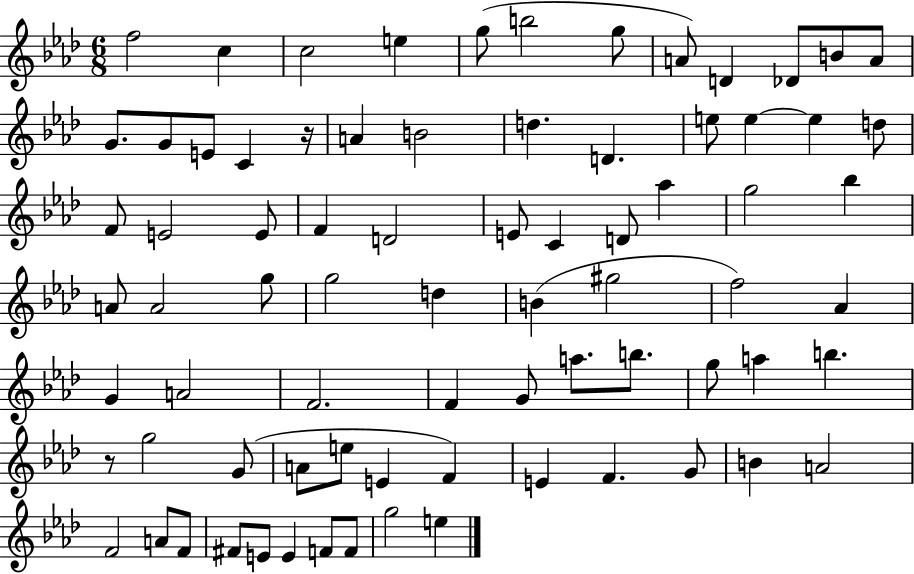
{
  \clef treble
  \numericTimeSignature
  \time 6/8
  \key aes \major
  f''2 c''4 | c''2 e''4 | g''8( b''2 g''8 | a'8) d'4 des'8 b'8 a'8 | \break g'8. g'8 e'8 c'4 r16 | a'4 b'2 | d''4. d'4. | e''8 e''4~ e''4 d''8 | \break f'8 e'2 e'8 | f'4 d'2 | e'8 c'4 d'8 aes''4 | g''2 bes''4 | \break a'8 a'2 g''8 | g''2 d''4 | b'4( gis''2 | f''2) aes'4 | \break g'4 a'2 | f'2. | f'4 g'8 a''8. b''8. | g''8 a''4 b''4. | \break r8 g''2 g'8( | a'8 e''8 e'4 f'4) | e'4 f'4. g'8 | b'4 a'2 | \break f'2 a'8 f'8 | fis'8 e'8 e'4 f'8 f'8 | g''2 e''4 | \bar "|."
}